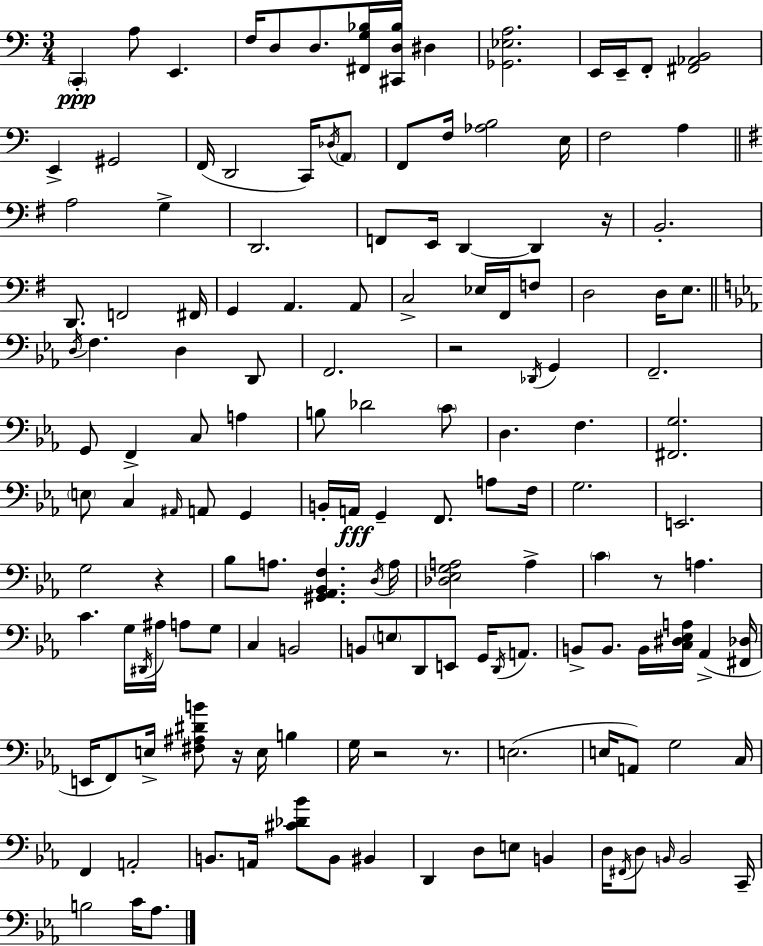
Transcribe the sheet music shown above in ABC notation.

X:1
T:
M:3/4
L:1/8
K:C clef=bass
!ppp!.C,,2 A, E,,3 | F,/2 D, D,3/2 [^F,,G,_B,]/2 [^C,,D,_B,]/2 ^D,2 | [_G,,_E,A,]6 | E,,/2 !tenuto!E,,/2 .F,, [^F,,_A,,B,,]4 |
!accent!E,,2 ^G,,4 | (F,,/2 D,,4 C,,/2) {/_D,/2} A,, | F,, F,/2 [_A,B,]4 E,/2 | F,4 A,2 ||
K:G clef=bass
A,4 !accent!G,2 | D,,6 | =F,, E,,/2 D,,2- D,,2 z/2 | .B,,6 |
D,,3/2 =F,,4 ^F,,/2 | G,,2 A,,3 A,, | !accent!C,4 _E,/2 F,,/2 =F, | D,4 D,/2 E,3/2 ||
K:Eb clef=bass
{/D,/2} F,3 D,2 D,, | F,,6 | z4 {/_D,,/2} G,,2 | !tenuto!F,,6 |
G,, !accent!F,,2 C, =A,2 | =B, _D4 C | D,3 F,3 | [^F,,G,]6 |
=E, C,2 {^A,,/2} =A,, G,,2 | .=B,,/2 !fff!=A,,/2 !tenuto!G,,2 F,,3/2 =A, F,/2 | G,6 | =E,,6 |
G,4 z2 | B, =A,3/2 [^G,,_A,,B,,F,]3 {/D,/2} =A,/2 | [_D,E,G,=A,]4 !accent!=A,2 | C2 z =A,3 |
C3 G,/2 {/^D,,/2} ^A,/2 =A, G, | C,2 =B,,4 | =B,, =E, D,, =E,, G,,/2 {/D,,/2} =A,,3/2 | !accent!=B,, =B,,3/2 =B,,/2 [C,^D,E,=A,]/2 (!accent!_A,,2 [^F,,_D,]/2 |
=E,,/2 F,,) !accent!=E,/2 [^F,^A,^D=B] z/2 =E,/2 =B,2 | G,/2 z4 z3/2 | (=E,6 | =E,/2 =A,,) G,4 C,/2 |
F,,2 .=A,,4 | =B,,3/2 =A,,/2 [^C_D_B] =B,, ^B,,2 | D,,2 D, =E, =B,,2 | D,/2 {/^F,,/2} D, {=B,,/2} =B,,4 !tenuto!C,,/2 |
=B,4 C/2 A,3/2 |]